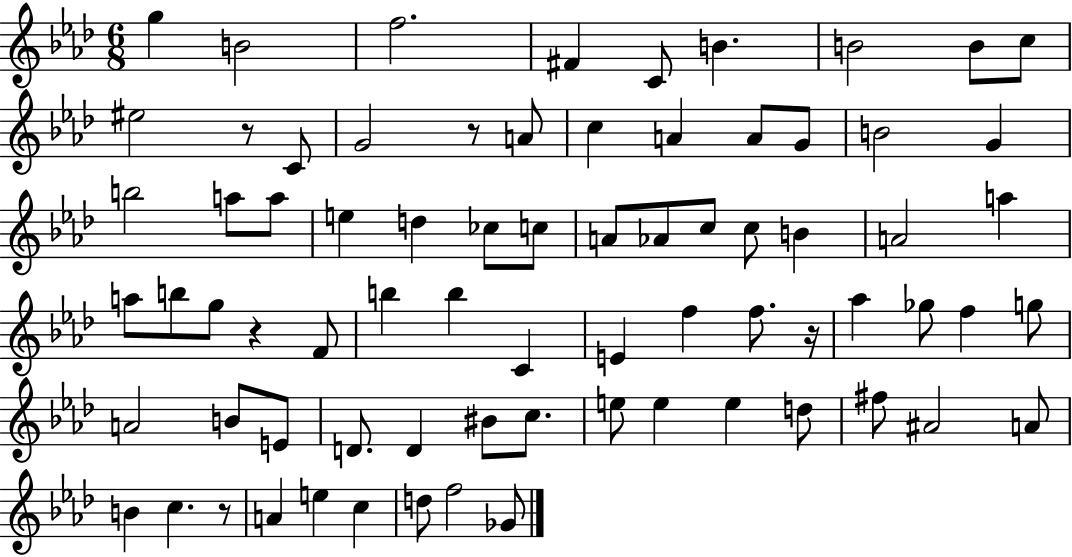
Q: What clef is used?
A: treble